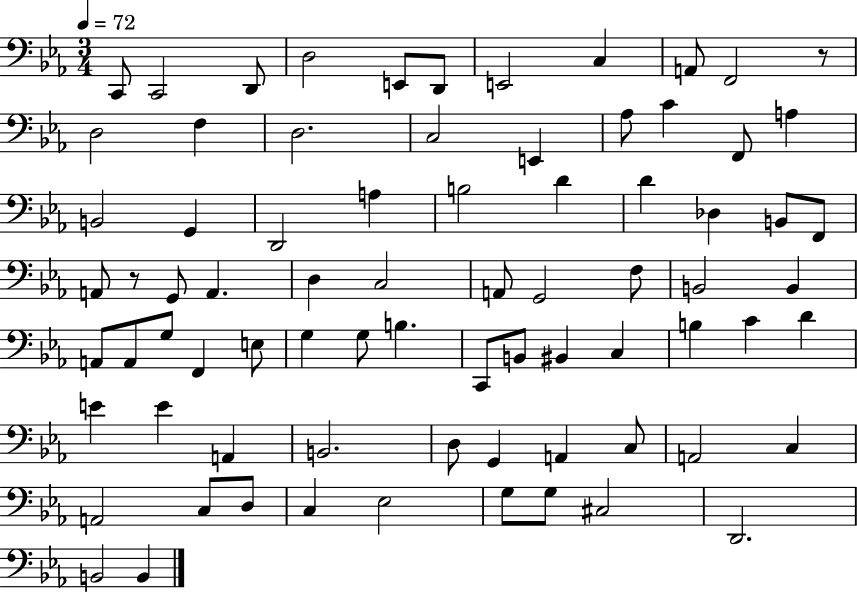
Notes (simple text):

C2/e C2/h D2/e D3/h E2/e D2/e E2/h C3/q A2/e F2/h R/e D3/h F3/q D3/h. C3/h E2/q Ab3/e C4/q F2/e A3/q B2/h G2/q D2/h A3/q B3/h D4/q D4/q Db3/q B2/e F2/e A2/e R/e G2/e A2/q. D3/q C3/h A2/e G2/h F3/e B2/h B2/q A2/e A2/e G3/e F2/q E3/e G3/q G3/e B3/q. C2/e B2/e B#2/q C3/q B3/q C4/q D4/q E4/q E4/q A2/q B2/h. D3/e G2/q A2/q C3/e A2/h C3/q A2/h C3/e D3/e C3/q Eb3/h G3/e G3/e C#3/h D2/h. B2/h B2/q